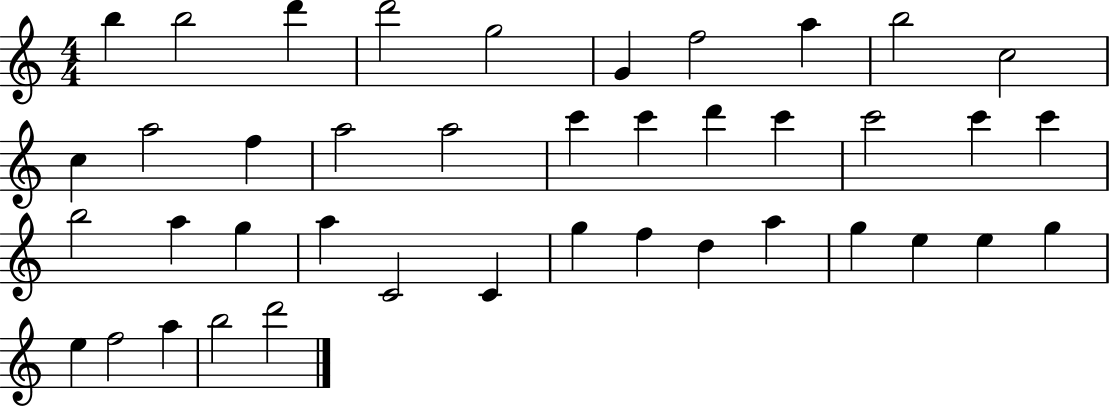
{
  \clef treble
  \numericTimeSignature
  \time 4/4
  \key c \major
  b''4 b''2 d'''4 | d'''2 g''2 | g'4 f''2 a''4 | b''2 c''2 | \break c''4 a''2 f''4 | a''2 a''2 | c'''4 c'''4 d'''4 c'''4 | c'''2 c'''4 c'''4 | \break b''2 a''4 g''4 | a''4 c'2 c'4 | g''4 f''4 d''4 a''4 | g''4 e''4 e''4 g''4 | \break e''4 f''2 a''4 | b''2 d'''2 | \bar "|."
}